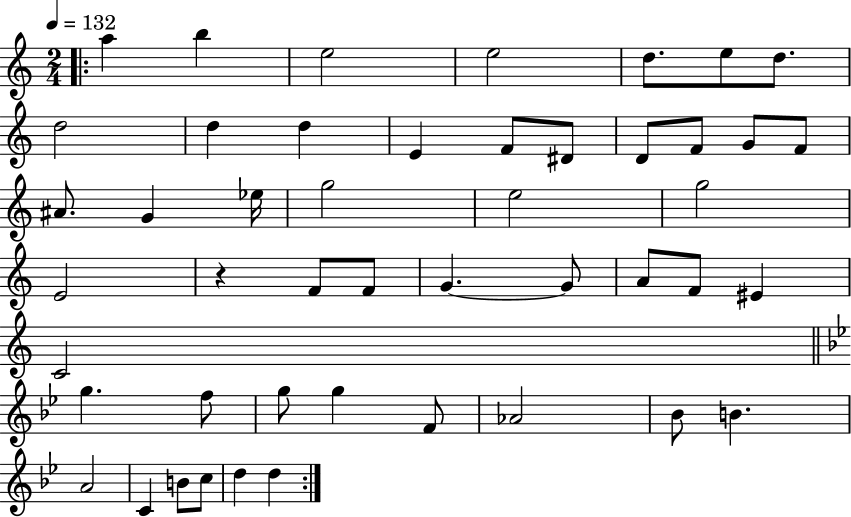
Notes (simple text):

A5/q B5/q E5/h E5/h D5/e. E5/e D5/e. D5/h D5/q D5/q E4/q F4/e D#4/e D4/e F4/e G4/e F4/e A#4/e. G4/q Eb5/s G5/h E5/h G5/h E4/h R/q F4/e F4/e G4/q. G4/e A4/e F4/e E#4/q C4/h G5/q. F5/e G5/e G5/q F4/e Ab4/h Bb4/e B4/q. A4/h C4/q B4/e C5/e D5/q D5/q